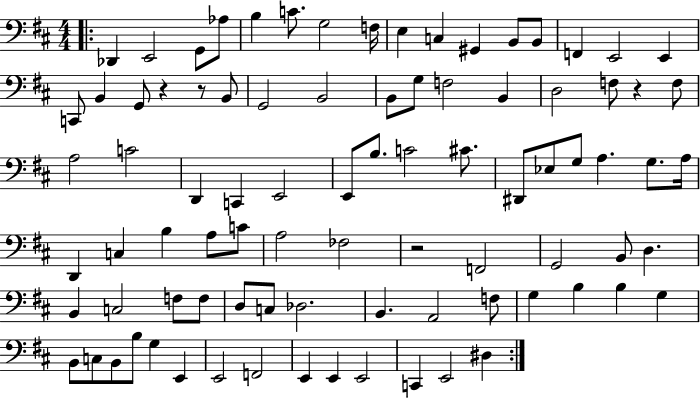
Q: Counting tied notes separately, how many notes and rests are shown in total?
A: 87